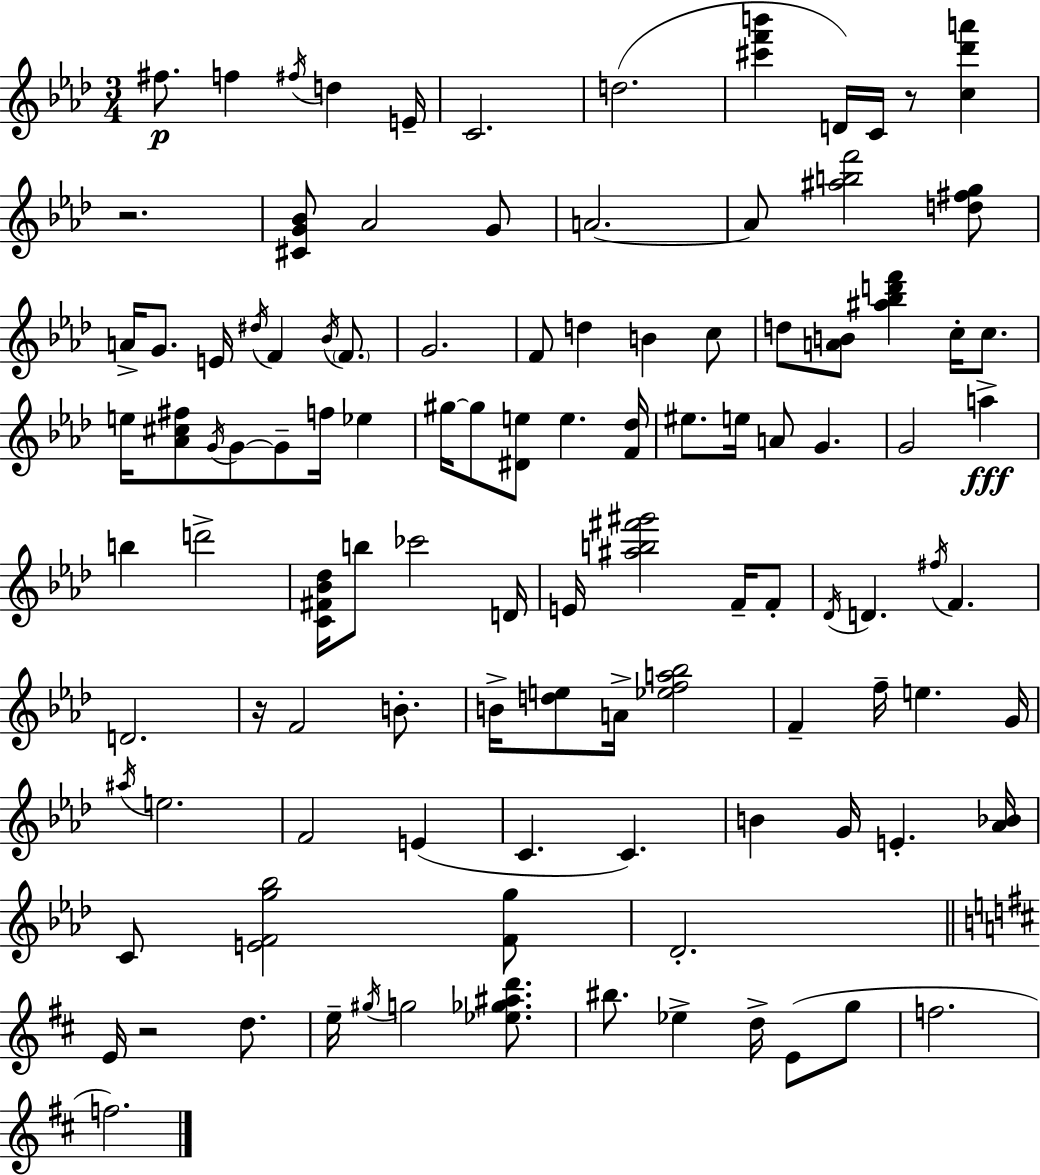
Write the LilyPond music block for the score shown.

{
  \clef treble
  \numericTimeSignature
  \time 3/4
  \key f \minor
  fis''8.\p f''4 \acciaccatura { fis''16 } d''4 e'16-- | c'2. | d''2.( | <cis''' f''' b'''>4 d'16) c'16 r8 <c'' des''' a'''>4 | \break r2. | <cis' g' bes'>8 aes'2 g'8 | a'2.~ | a'8 <ais'' b'' f'''>2 <d'' fis'' g''>8 | \break a'16-> g'8. e'16 \acciaccatura { dis''16 } f'4 \acciaccatura { bes'16 } \parenthesize f'8. | g'2. | f'8 d''4 b'4 c''8 | d''8 <a' b'>8 <ais'' bes'' d''' f'''>4 c''16-. c''8. | \break e''16 <aes' cis'' fis''>8 \acciaccatura { g'16 } g'8~ g'8-- f''16 ees''4 | gis''16~ gis''8 <dis' e''>8 e''4. <f' des''>16 | eis''8. e''16 a'8 g'4. | g'2 a''4->\fff | \break b''4 d'''2-> | <c' fis' bes' des''>16 b''8 ces'''2 d'16 | e'16 <ais'' b'' fis''' gis'''>2 f'16-- f'8-. | \acciaccatura { des'16 } d'4. \acciaccatura { fis''16 } f'4. | \break d'2. | r16 f'2 b'8.-. | b'16-> <d'' e''>8 a'16-> <ees'' f'' a'' bes''>2 | f'4-- f''16-- e''4. g'16 | \break \acciaccatura { ais''16 } e''2. | f'2 e'4( | c'4. c'4.) | b'4 g'16 e'4.-. <aes' bes'>16 | \break c'8 <e' f' g'' bes''>2 <f' g''>8 | des'2.-. | \bar "||" \break \key d \major e'16 r2 d''8. | e''16-- \acciaccatura { gis''16 } g''2 <ees'' ges'' ais'' d'''>8. | bis''8. ees''4-> d''16-> e'8( g''8 | f''2. | \break f''2.) | \bar "|."
}